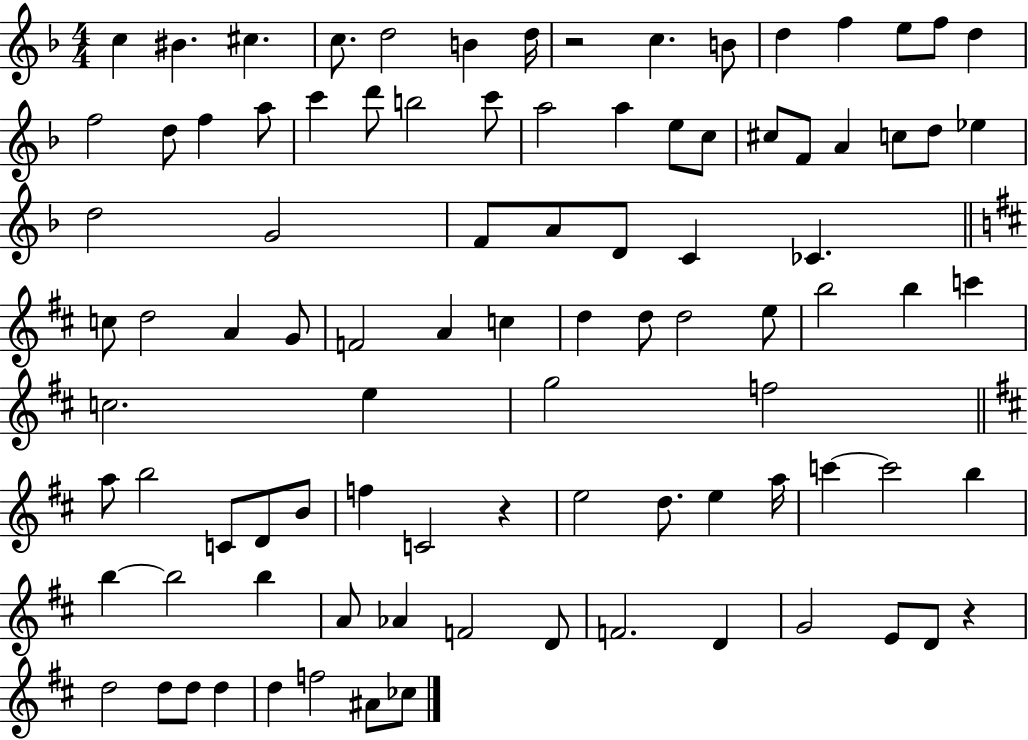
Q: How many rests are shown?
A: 3